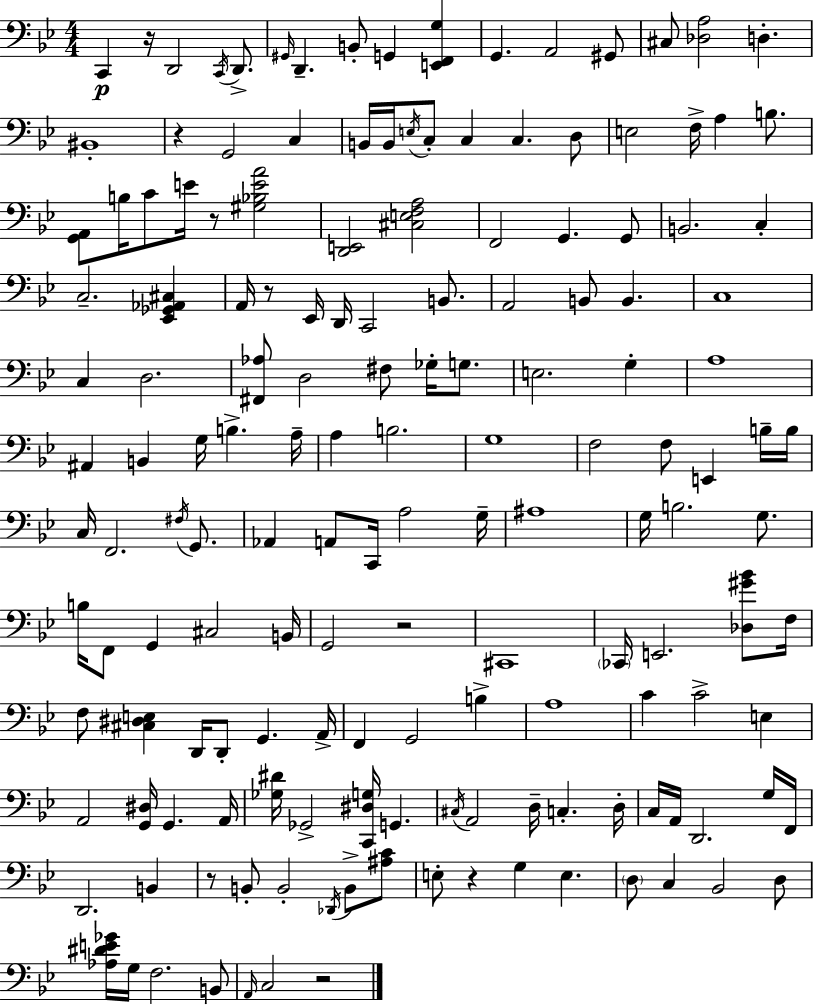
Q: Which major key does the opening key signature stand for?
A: Bb major